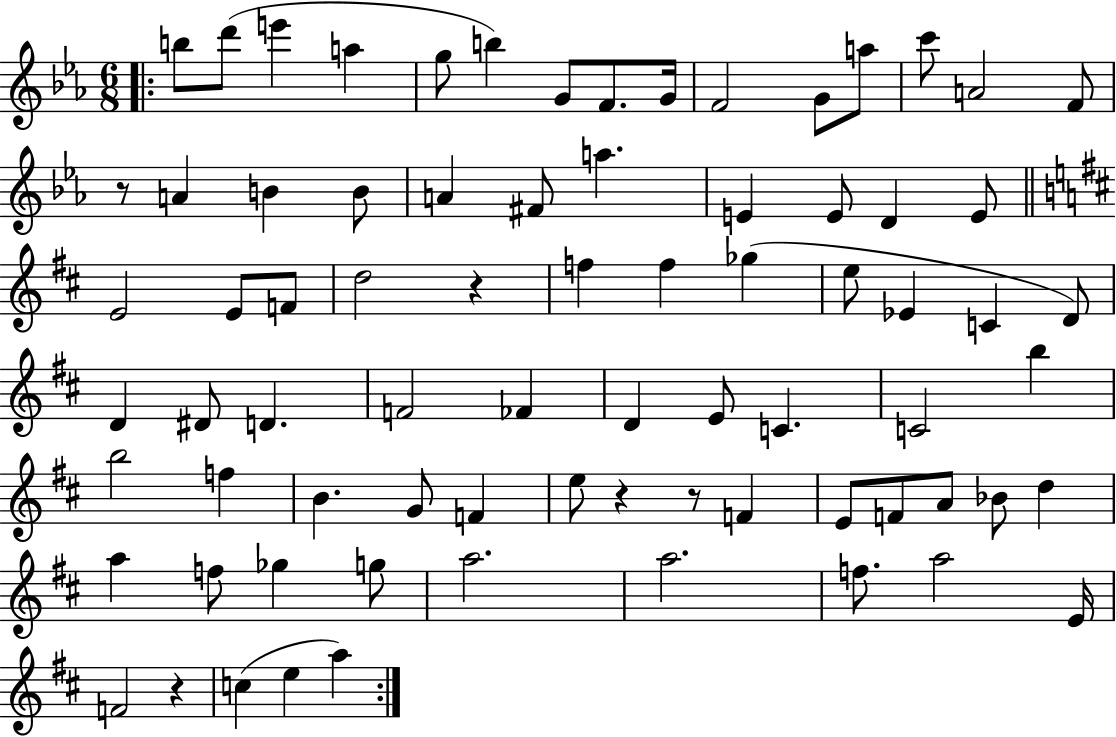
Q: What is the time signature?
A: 6/8